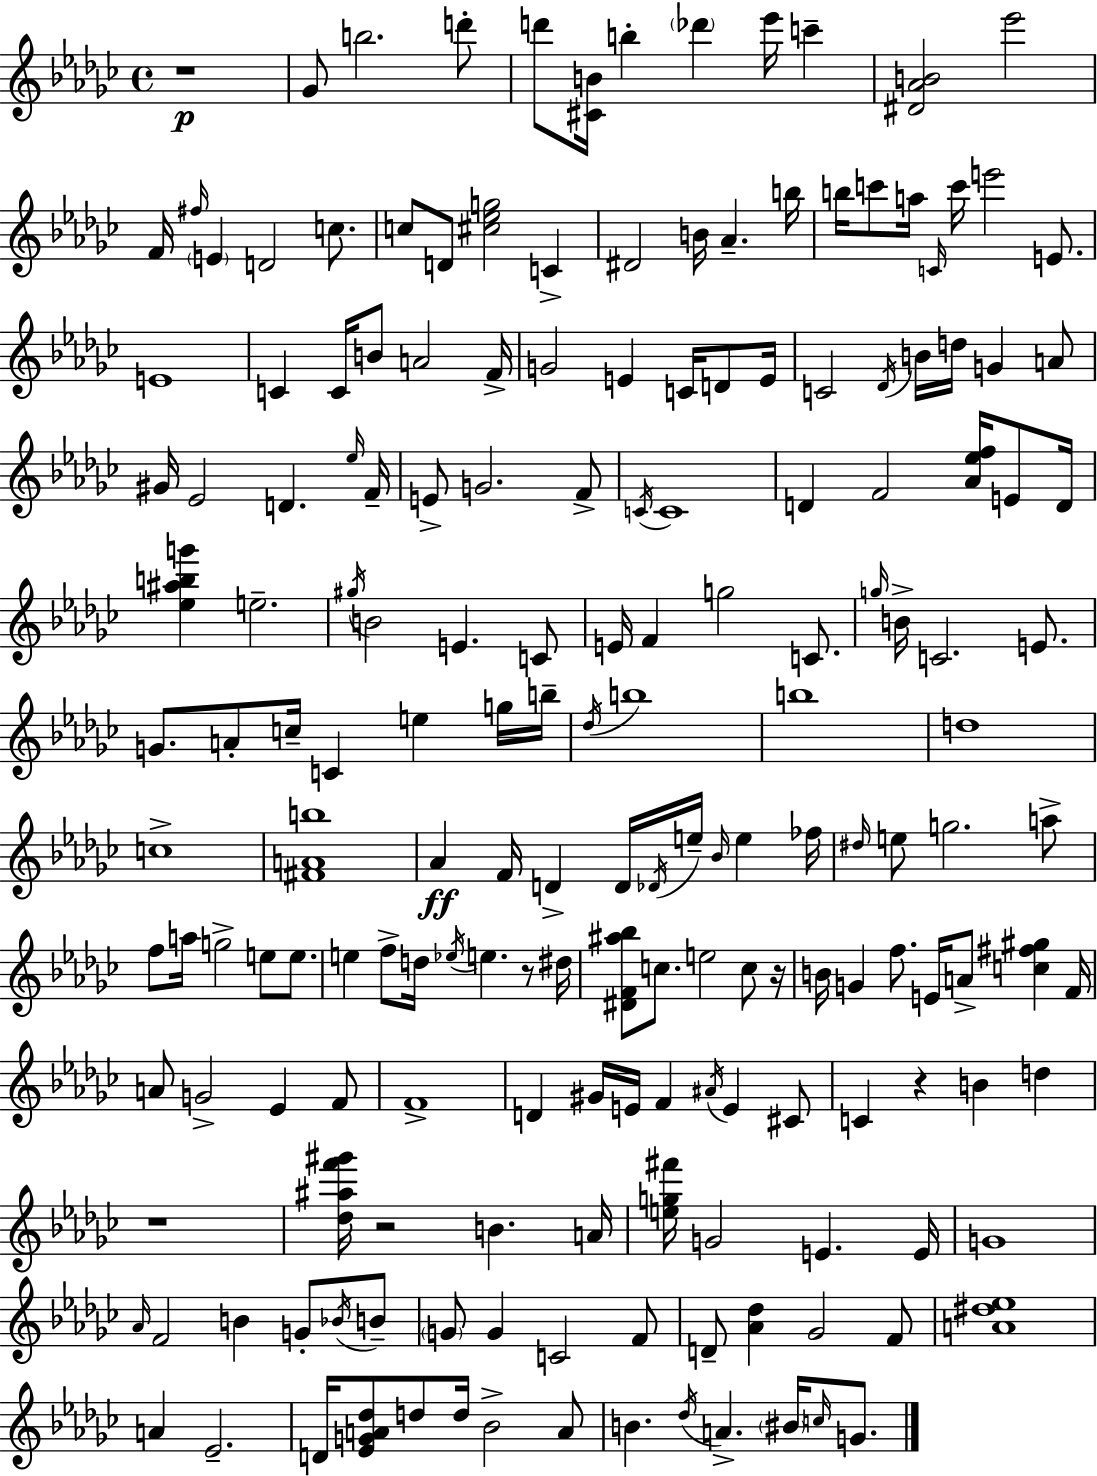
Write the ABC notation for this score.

X:1
T:
M:C
L:1/8
K:Ebm
!p!z8 | G =b6 .=d' | =d' [^C=B]/2 .=b2 _d'2 e'/2 !tenuto!=c'2 | [^DA=B]4 e'4 |
F/2 {^f/2} =E2 =D4 =c3/2 | =c =D [^ce=g]4 !accent!=C2 | ^D4 =B/2 !tenuto!A3 =b/2 | =b/2 =c' =a/2 {=C/2} =c'/2 =e'4 =E3/2 |
=E8 | =C2 =C/2 =B =A4 !accent!F/2 | =G4 =E2 =C/2 =D =E/2 | =C4 {/D/2} =B/2 =d/2 =G2 =A |
^G/2 E4 =D3 {e/2} !tenuto!F/2 | !accent!=E =G6 !accent!F | {/=C/2} =C8 | =D2 F4 [Aef]/2 =E =D/2 |
[e^a=b=g']2 !tenuto!=e6 | {/^g/2} =B4 =E3 =C | =E/2 F2 =g4 =C3/2 | {=g/2} !accent!=B/2 =C6 =E3/2 |
=G3/2 .=A !tenuto!=c/2 =C2 =e2 =g/2 !tenuto!=b/2 | {/d/2} =b8 | =b8 | =d8 |
!accent!=c8 | [^F=A=b]8 | !ff!A2 F/2 !accent!=D2 =D/2 {/_D/2} !tenuto!=e/2 {B/2} =e2 _f/2 | {^d/2} =e =g6 !accent!=a |
f =a/2 !accent!=g4 =e =e3/2 | =e2 !accent!f =d/2 {/_e/2} =e3 z ^d/2 | [^DF^ab] =c3/2 =e4 =c z/2 | =B/2 =G2 f3/2 =E/2 !accent!=A [=c^f^g]2 =F/2 |
=A !accent!=G4 E2 F | !accent!F8 | =D2 ^G/2 =E/2 F2 {/^A/2} =E2 ^C | =C2 z2 =B2 =d2 |
z8 | [d^af'^g']/2 z4 =B3 =A/2 | [=e=g^f']/2 =G4 =E3 =E/2 | =G8 |
{A/2} F4 =B2 .=G {/_B/2} !tenuto!=B | =G =G2 =C4 F | !tenuto!=D [A_d]2 G4 F | [=A^de]8 |
=A2 !tenuto!E6 | =D/2 [E=G=A_d] =d =d/2 !accent!B4 =A | =B3 {/d/2} !accent!=A3 ^B/2 {=c/2} =G3/2 |]